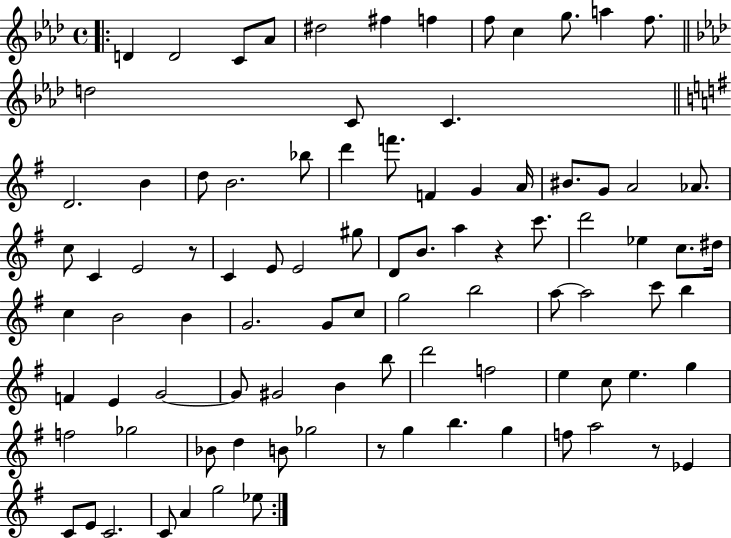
{
  \clef treble
  \time 4/4
  \defaultTimeSignature
  \key aes \major
  \repeat volta 2 { \bar ".|:" d'4 d'2 c'8 aes'8 | dis''2 fis''4 f''4 | f''8 c''4 g''8. a''4 f''8. | \bar "||" \break \key aes \major d''2 c'8 c'4. | \bar "||" \break \key e \minor d'2. b'4 | d''8 b'2. bes''8 | d'''4 f'''8. f'4 g'4 a'16 | bis'8. g'8 a'2 aes'8. | \break c''8 c'4 e'2 r8 | c'4 e'8 e'2 gis''8 | d'8 b'8. a''4 r4 c'''8. | d'''2 ees''4 c''8. dis''16 | \break c''4 b'2 b'4 | g'2. g'8 c''8 | g''2 b''2 | a''8~ a''2 c'''8 b''4 | \break f'4 e'4 g'2~ | g'8 gis'2 b'4 b''8 | d'''2 f''2 | e''4 c''8 e''4. g''4 | \break f''2 ges''2 | bes'8 d''4 b'8 ges''2 | r8 g''4 b''4. g''4 | f''8 a''2 r8 ees'4 | \break c'8 e'8 c'2. | c'8 a'4 g''2 ees''8 | }
}